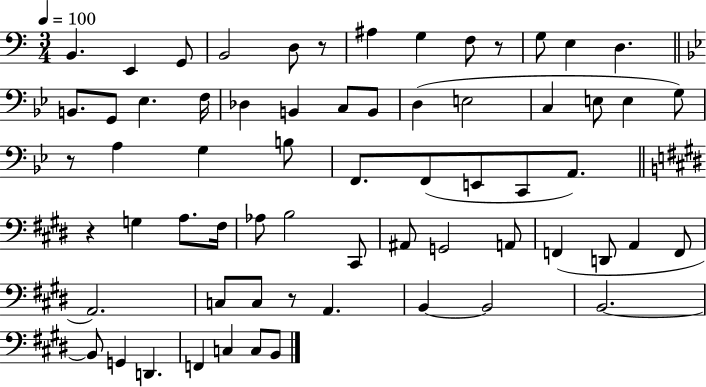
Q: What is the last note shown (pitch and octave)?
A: B2